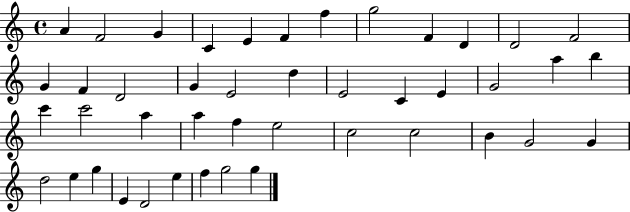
X:1
T:
M:C
L:1/8
K:C
A2 F4 G2 | C2 E2 F2 f2 | g4 F2 D2 | D4 F4 |
G2 F2 D4 | G2 E4 d2 | E4 C2 E2 | G4 a2 b2 |
c'2 c'4 a2 | a2 f2 e4 | c4 c4 | B2 G4 G2 |
d4 e2 g2 | E2 D4 e2 | f2 g4 g2 |]